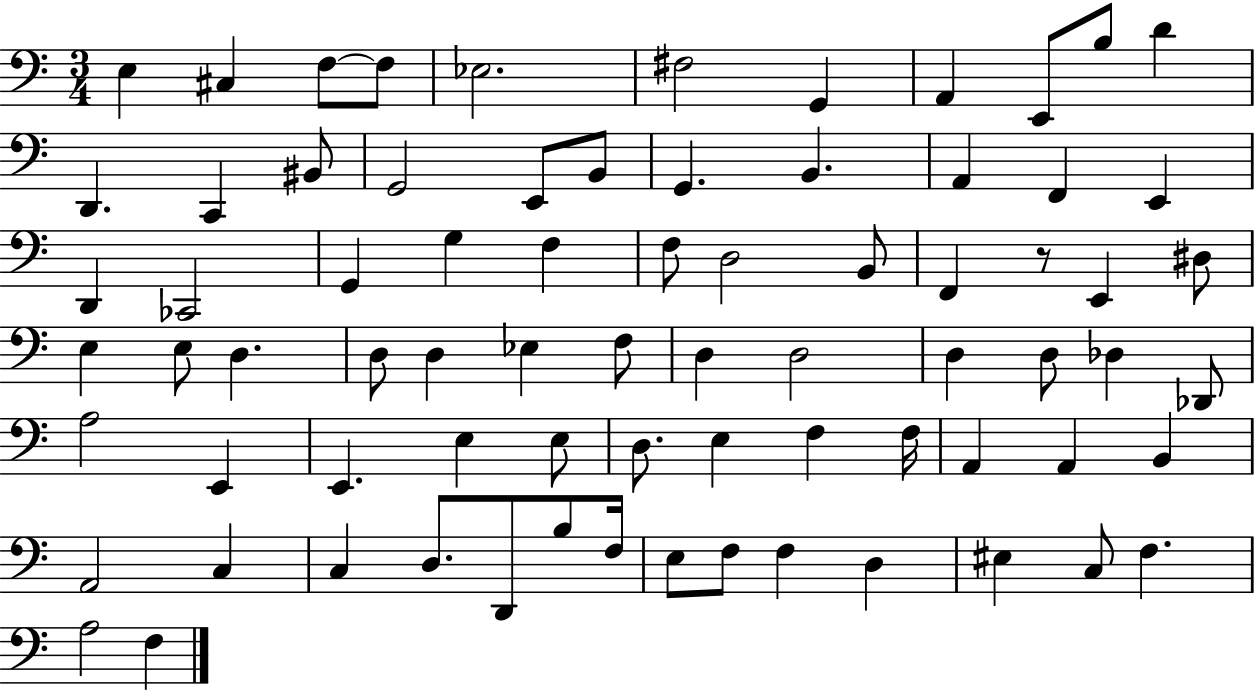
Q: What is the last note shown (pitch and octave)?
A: F3